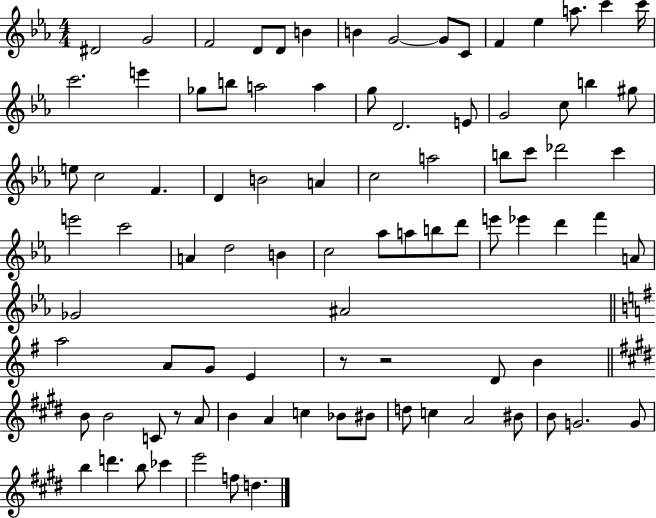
D#4/h G4/h F4/h D4/e D4/e B4/q B4/q G4/h G4/e C4/e F4/q Eb5/q A5/e. C6/q C6/s C6/h. E6/q Gb5/e B5/e A5/h A5/q G5/e D4/h. E4/e G4/h C5/e B5/q G#5/e E5/e C5/h F4/q. D4/q B4/h A4/q C5/h A5/h B5/e C6/e Db6/h C6/q E6/h C6/h A4/q D5/h B4/q C5/h Ab5/e A5/e B5/e D6/e E6/e Eb6/q D6/q F6/q A4/e Gb4/h A#4/h A5/h A4/e G4/e E4/q R/e R/h D4/e B4/q B4/e B4/h C4/e R/e A4/e B4/q A4/q C5/q Bb4/e B#4/e D5/e C5/q A4/h B#4/e B4/e G4/h. G4/e B5/q D6/q. B5/e Cb6/q E6/h F5/e D5/q.